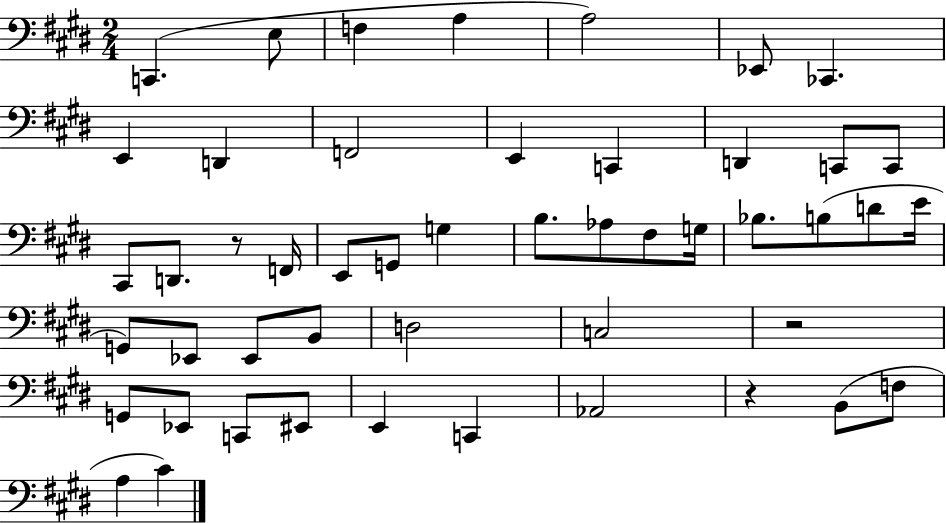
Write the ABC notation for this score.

X:1
T:
M:2/4
L:1/8
K:E clef=bass
(=C,,3 E, | =F,2 A,2 | A,4) | _E,, _C,,3 |
E,,2 =D,,2 | =F,,4 | E,,2 =C,,2 | =D,,2 =C,, =C,, |
C,, =D,,3/2 z =F,,/2 | E,, =G,, =G,2 | B,3/2 _A, F, =G,/2 | _B,3/2 (=B, =D E/2 |
=G,,) _E,, _E,, B,, | =D,4 | =C,4 | z4 |
=G,, _E,, =C,, ^E,, | E,,2 =C,,2 | _A,,4 | z2 (B,, =F, |
A,2 C2) |]